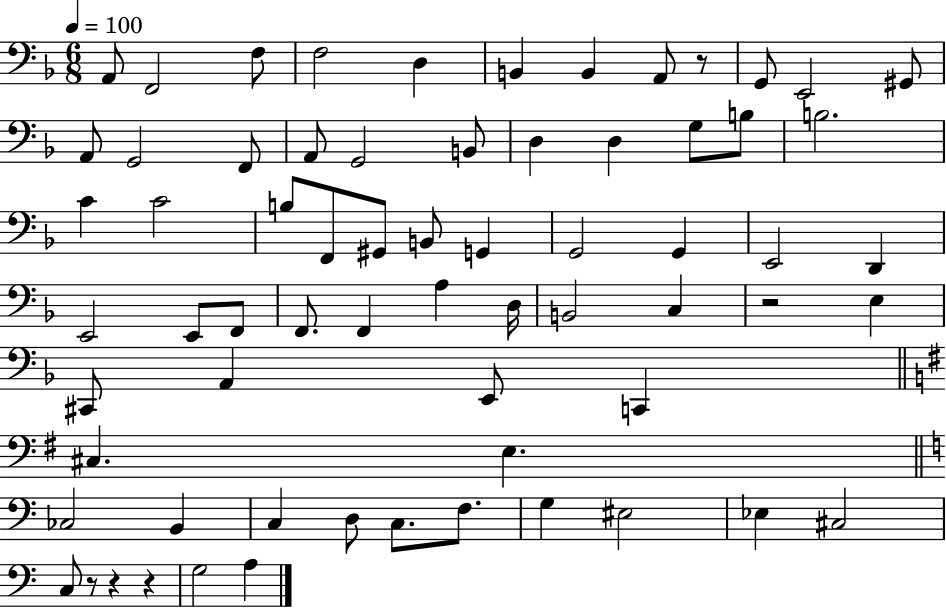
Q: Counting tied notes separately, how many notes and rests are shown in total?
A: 67